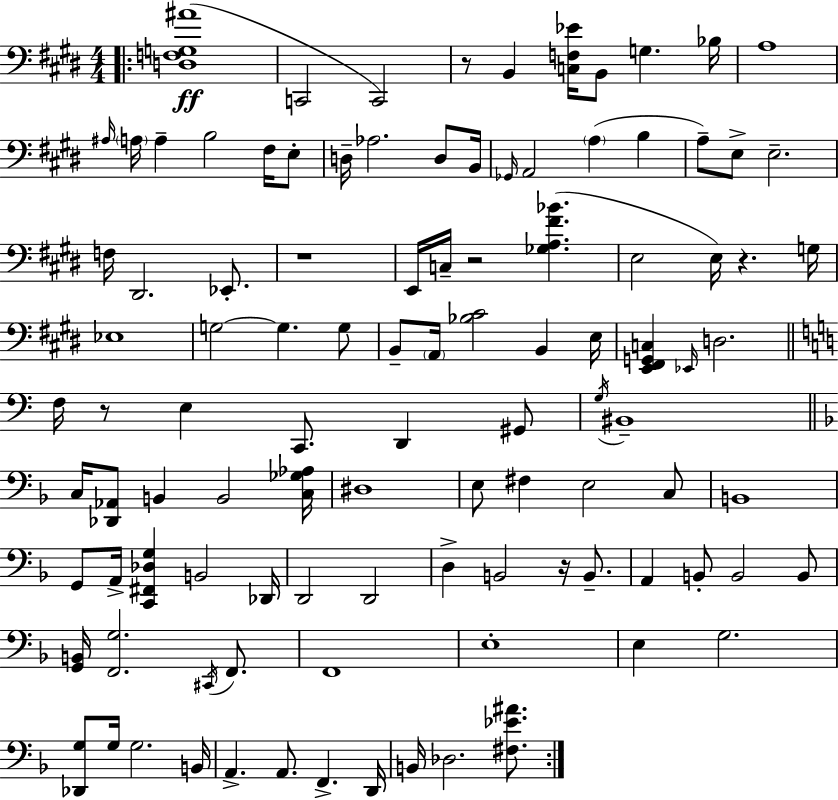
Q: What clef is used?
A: bass